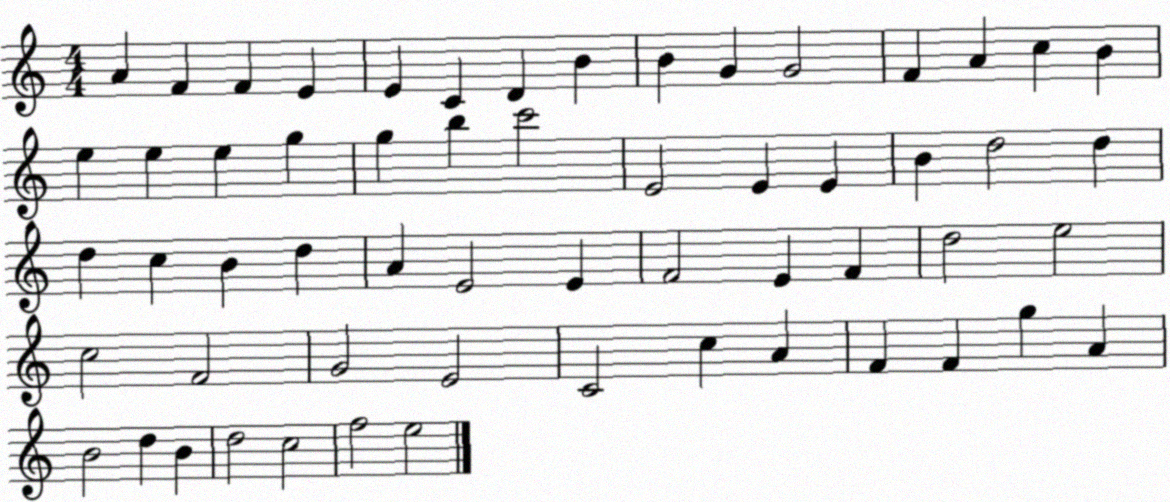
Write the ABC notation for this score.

X:1
T:
M:4/4
L:1/8
K:C
A2 F2 F2 E2 | E2 C2 D2 B2 | B2 G2 G4 | F2 A2 c2 B2 |
e2 e2 e2 g2 | g2 b2 c'4 | E4 E2 E2 | B2 d4 d2 |
d2 c2 B2 d2 | A2 E4 E2 | F4 E2 F2 | d4 e4 |
c4 F4 | G4 E4 | C4 c2 A2 | F2 F2 g2 A2 |
B4 d2 B2 | d4 c4 | f4 e4 |]